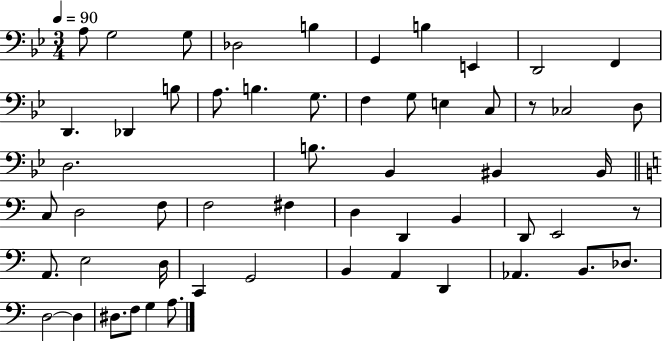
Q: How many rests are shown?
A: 2